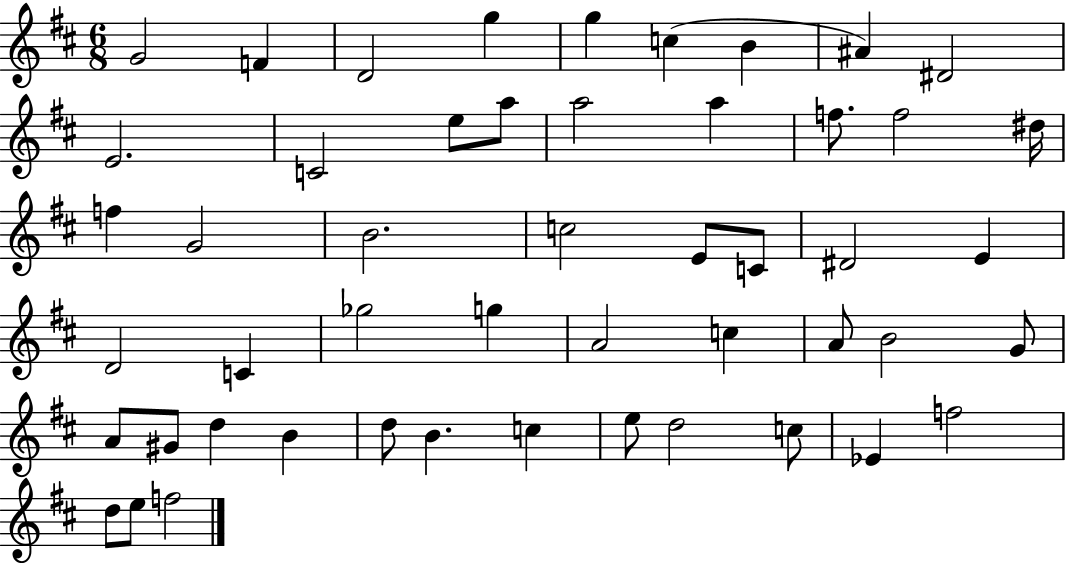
G4/h F4/q D4/h G5/q G5/q C5/q B4/q A#4/q D#4/h E4/h. C4/h E5/e A5/e A5/h A5/q F5/e. F5/h D#5/s F5/q G4/h B4/h. C5/h E4/e C4/e D#4/h E4/q D4/h C4/q Gb5/h G5/q A4/h C5/q A4/e B4/h G4/e A4/e G#4/e D5/q B4/q D5/e B4/q. C5/q E5/e D5/h C5/e Eb4/q F5/h D5/e E5/e F5/h